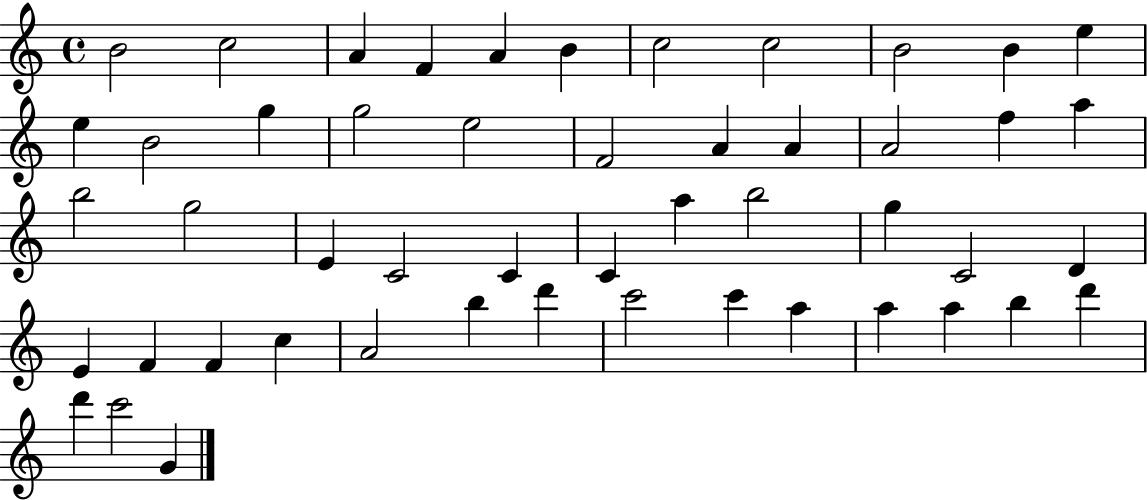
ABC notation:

X:1
T:
M:C
L:1/8
K:C
B4 c4 | A2 F2 A2 B2 | c4 c4 | B4 B2 e2 |
e2 B4 g2 | g4 e4 | F4 A2 A2 | A4 f2 a2 |
b4 g4 | E2 C4 C2 | C2 a2 b4 | g2 C4 D2 |
E2 F2 F2 c2 | A4 b2 d'2 | c'4 c'2 a2 | a2 a2 b2 d'2 |
d'2 c'4 G2 |]